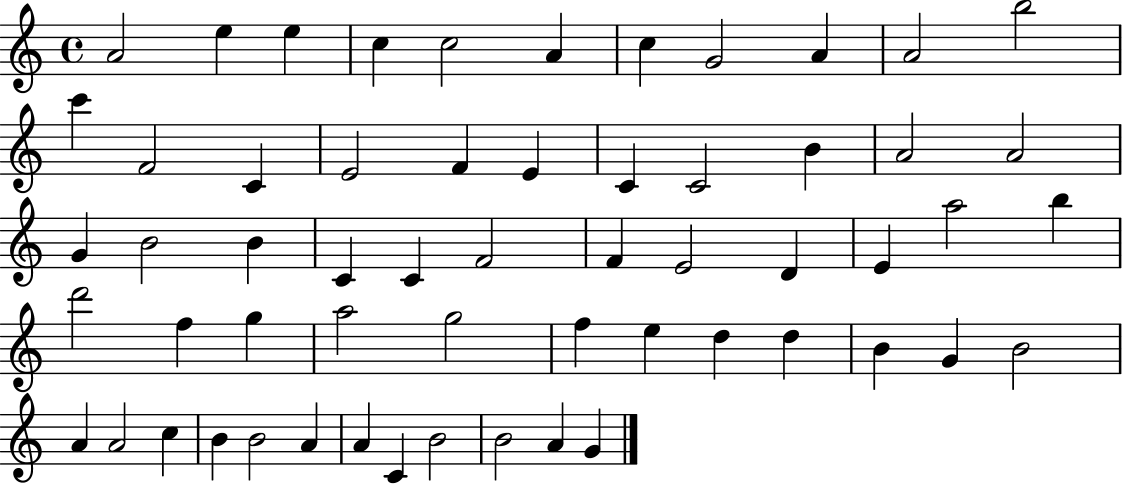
X:1
T:
M:C
L:1/8
K:C
A4 e2 e2 | c2 c4 A2 | c2 G4 A2 | A4 b4 |
c'2 F4 C2 | E4 F2 E2 | C2 C4 B2 | A4 A4 |
G2 B4 B2 | C2 C2 F4 | F2 E4 D2 | E2 a4 b2 |
d'4 f2 g2 | a4 g4 | f2 e2 d2 d2 | B2 G2 B4 |
A2 A4 c2 | B2 B4 A2 | A2 C2 B4 | B4 A2 G2 |]